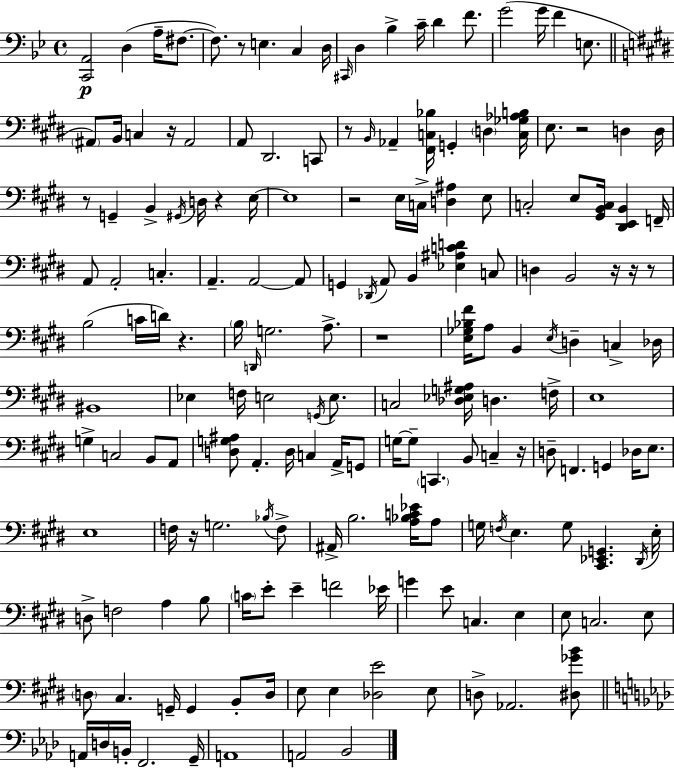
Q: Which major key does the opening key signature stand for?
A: Bb major